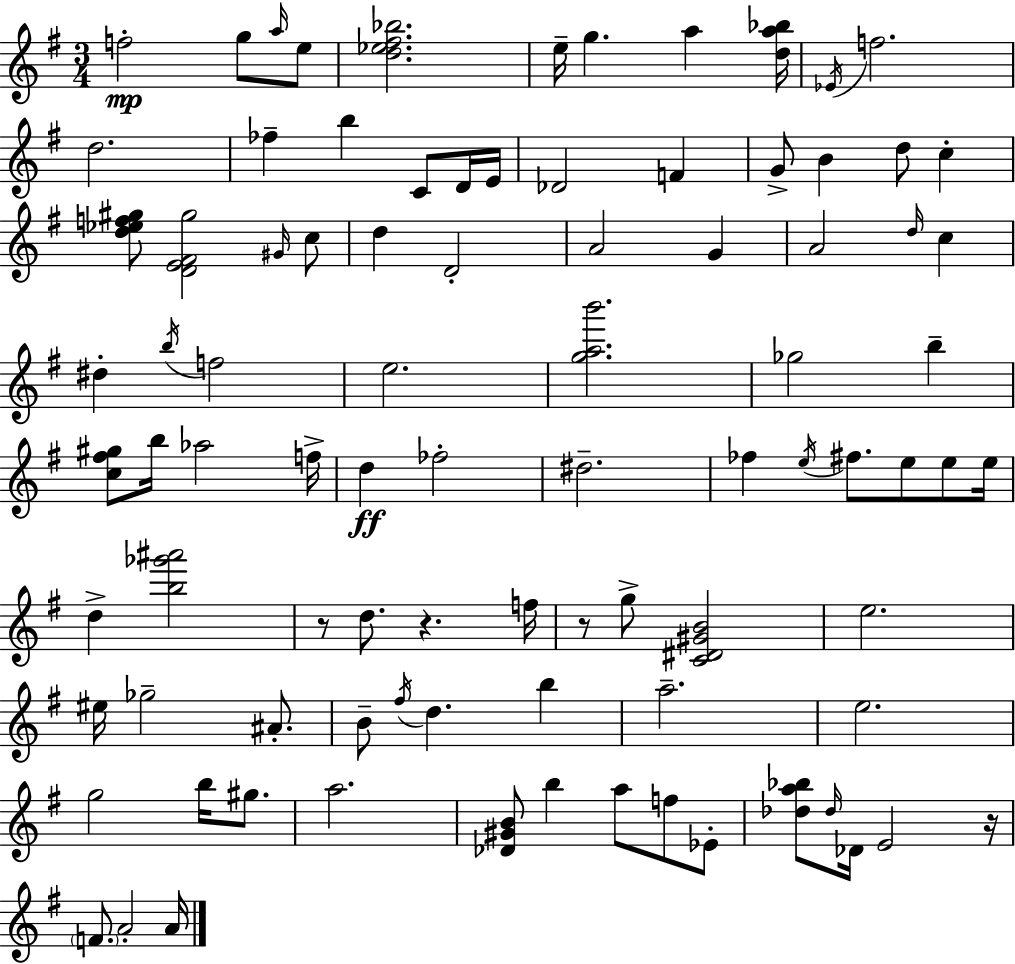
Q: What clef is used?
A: treble